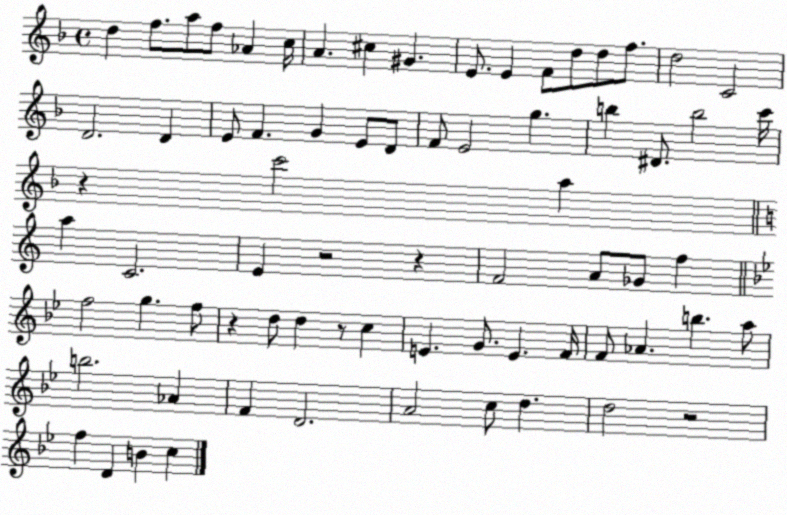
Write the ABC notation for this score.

X:1
T:
M:C
L:1/8
K:F
d2 f3/2 a f _A2 c/2 | A3 ^c2 ^G3 | E3/2 E2 F d d f3/2 | d4 C4 |
D6 D2 | E F3 G2 E D | F E4 g3 | =b2 ^D3/2 =b4 c'/2 |
z2 c'4 a2 ||
K:Am
a2 C6 | E2 z4 z2 | F4 A _G f2 ||
K:Bb
f4 g3 f | z2 d d2 z c2 | =E3 G3/2 =E3 F/2 | F _A3 =b3 =a |
=b6 _A2 | F2 D6 | A4 c d3 | d4 z4 |
f2 D2 =B2 c2 |]